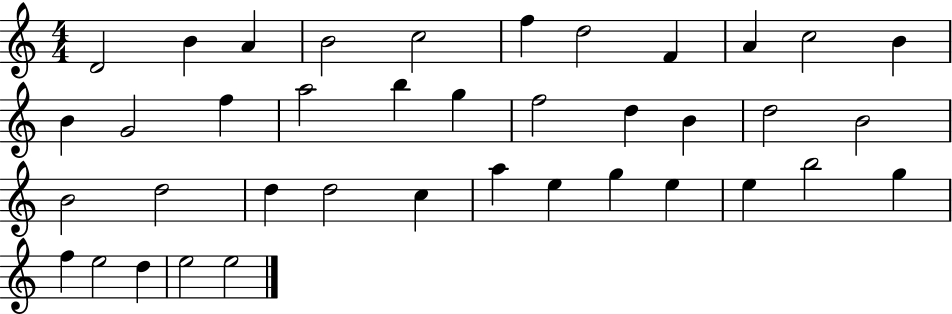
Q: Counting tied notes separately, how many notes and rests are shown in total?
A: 39